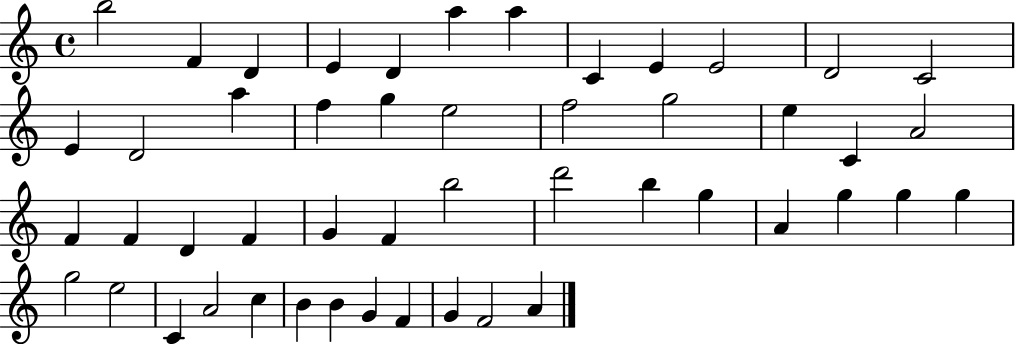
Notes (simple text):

B5/h F4/q D4/q E4/q D4/q A5/q A5/q C4/q E4/q E4/h D4/h C4/h E4/q D4/h A5/q F5/q G5/q E5/h F5/h G5/h E5/q C4/q A4/h F4/q F4/q D4/q F4/q G4/q F4/q B5/h D6/h B5/q G5/q A4/q G5/q G5/q G5/q G5/h E5/h C4/q A4/h C5/q B4/q B4/q G4/q F4/q G4/q F4/h A4/q